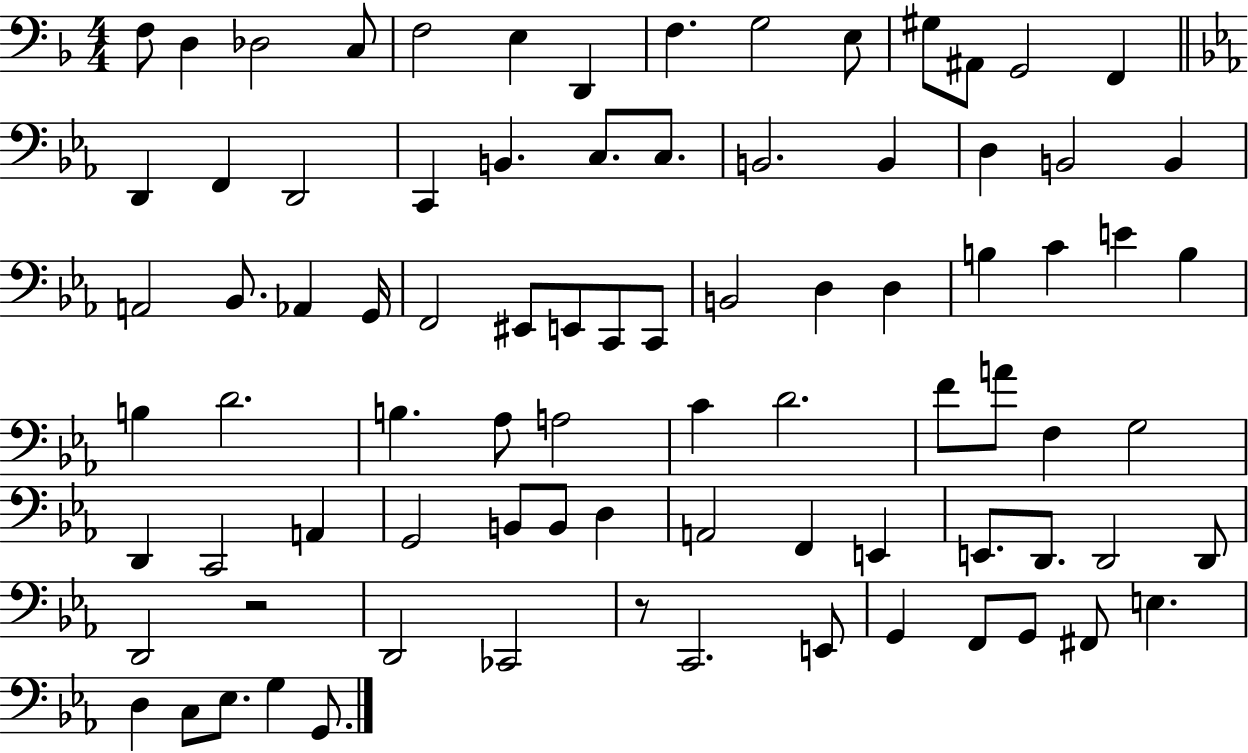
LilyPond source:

{
  \clef bass
  \numericTimeSignature
  \time 4/4
  \key f \major
  f8 d4 des2 c8 | f2 e4 d,4 | f4. g2 e8 | gis8 ais,8 g,2 f,4 | \break \bar "||" \break \key ees \major d,4 f,4 d,2 | c,4 b,4. c8. c8. | b,2. b,4 | d4 b,2 b,4 | \break a,2 bes,8. aes,4 g,16 | f,2 eis,8 e,8 c,8 c,8 | b,2 d4 d4 | b4 c'4 e'4 b4 | \break b4 d'2. | b4. aes8 a2 | c'4 d'2. | f'8 a'8 f4 g2 | \break d,4 c,2 a,4 | g,2 b,8 b,8 d4 | a,2 f,4 e,4 | e,8. d,8. d,2 d,8 | \break d,2 r2 | d,2 ces,2 | r8 c,2. e,8 | g,4 f,8 g,8 fis,8 e4. | \break d4 c8 ees8. g4 g,8. | \bar "|."
}